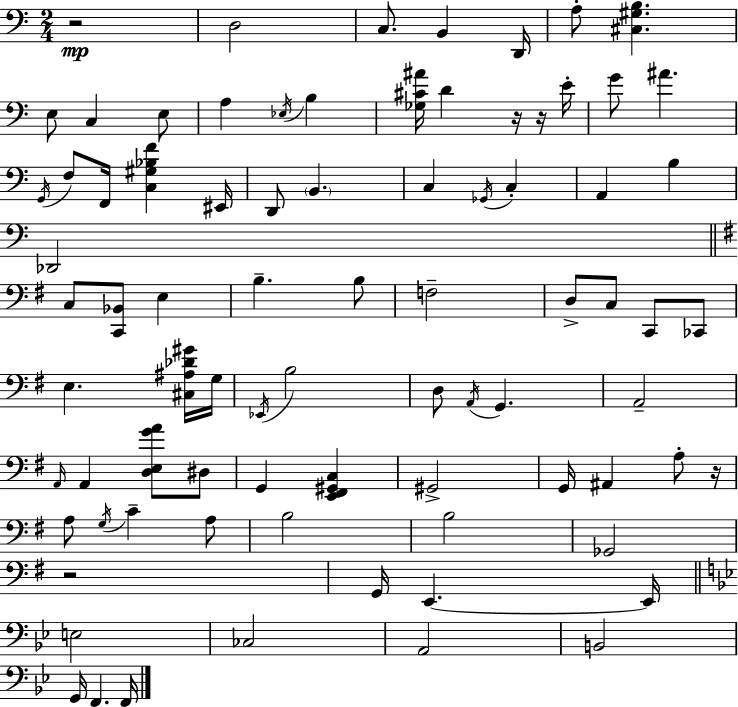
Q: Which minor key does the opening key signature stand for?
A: A minor